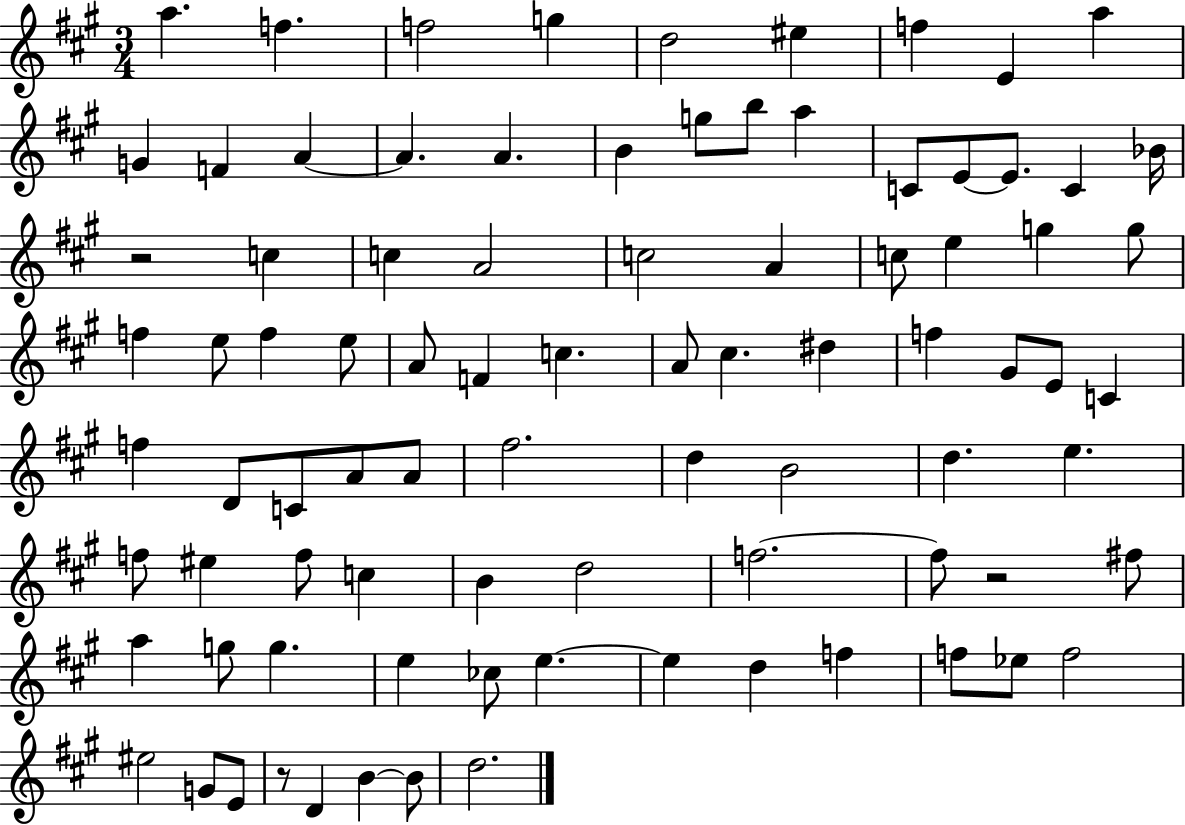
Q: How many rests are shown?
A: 3